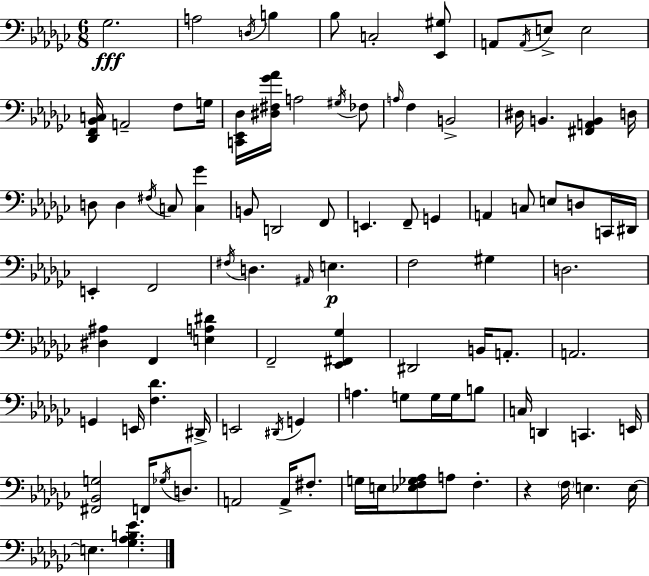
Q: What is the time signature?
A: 6/8